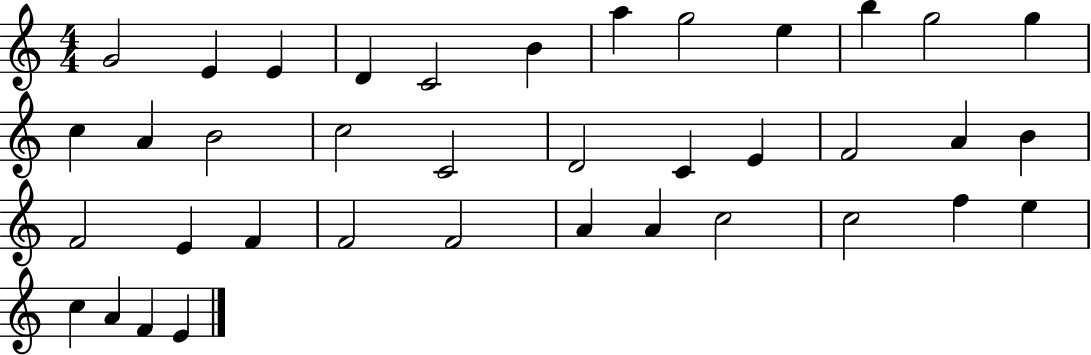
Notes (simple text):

G4/h E4/q E4/q D4/q C4/h B4/q A5/q G5/h E5/q B5/q G5/h G5/q C5/q A4/q B4/h C5/h C4/h D4/h C4/q E4/q F4/h A4/q B4/q F4/h E4/q F4/q F4/h F4/h A4/q A4/q C5/h C5/h F5/q E5/q C5/q A4/q F4/q E4/q